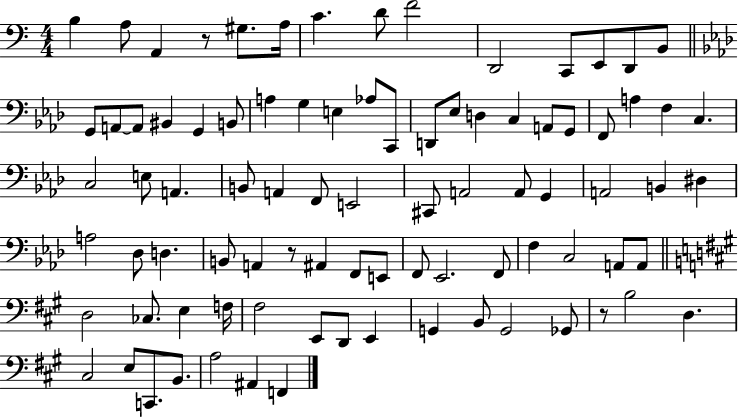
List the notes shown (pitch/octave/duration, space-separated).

B3/q A3/e A2/q R/e G#3/e. A3/s C4/q. D4/e F4/h D2/h C2/e E2/e D2/e B2/e G2/e A2/e A2/e B#2/q G2/q B2/e A3/q G3/q E3/q Ab3/e C2/e D2/e Eb3/e D3/q C3/q A2/e G2/e F2/e A3/q F3/q C3/q. C3/h E3/e A2/q. B2/e A2/q F2/e E2/h C#2/e A2/h A2/e G2/q A2/h B2/q D#3/q A3/h Db3/e D3/q. B2/e A2/q R/e A#2/q F2/e E2/e F2/e Eb2/h. F2/e F3/q C3/h A2/e A2/e D3/h Cb3/e. E3/q F3/s F#3/h E2/e D2/e E2/q G2/q B2/e G2/h Gb2/e R/e B3/h D3/q. C#3/h E3/e C2/e. B2/e. A3/h A#2/q F2/q